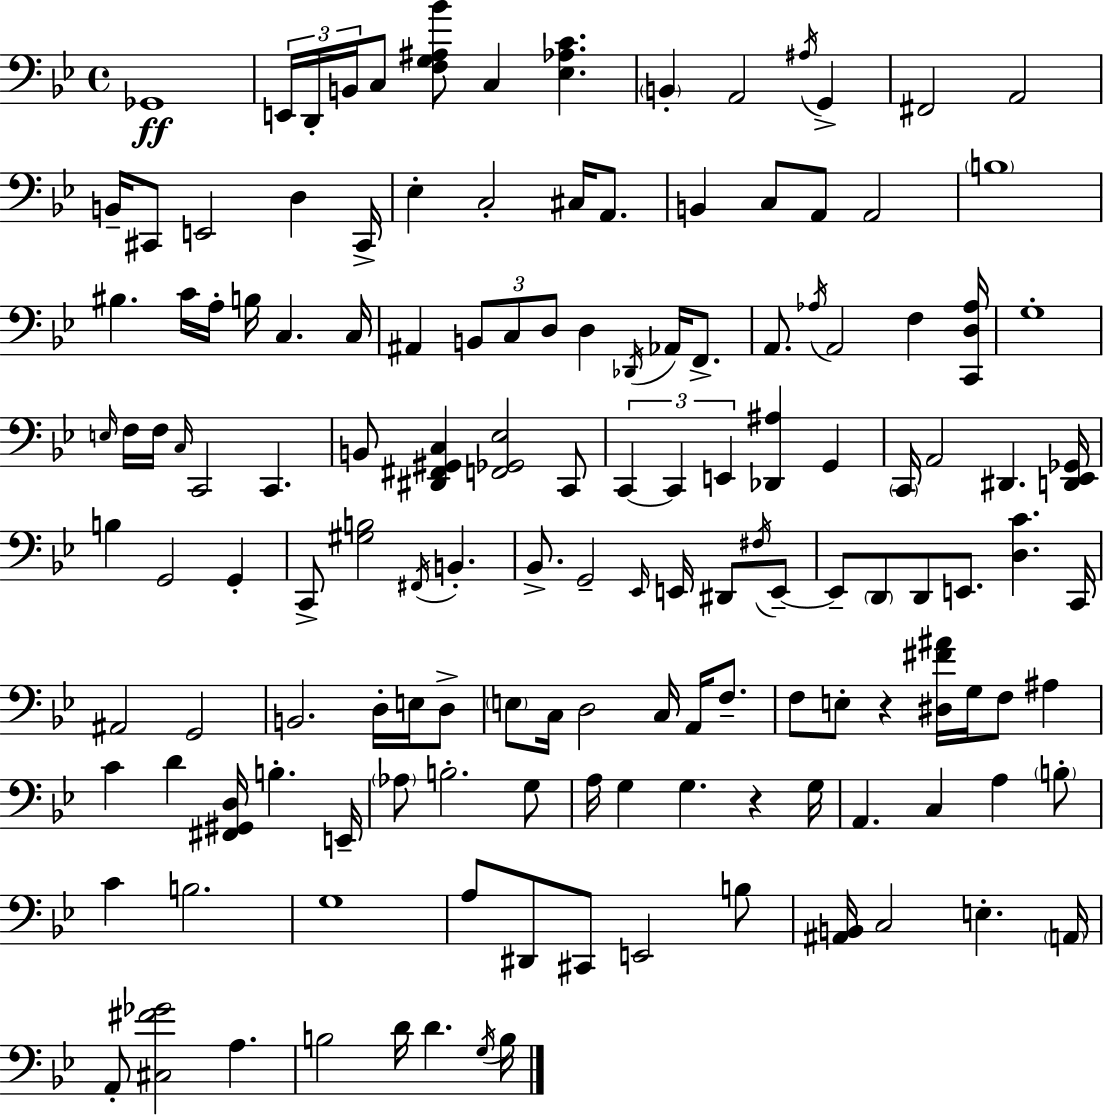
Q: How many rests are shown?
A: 2